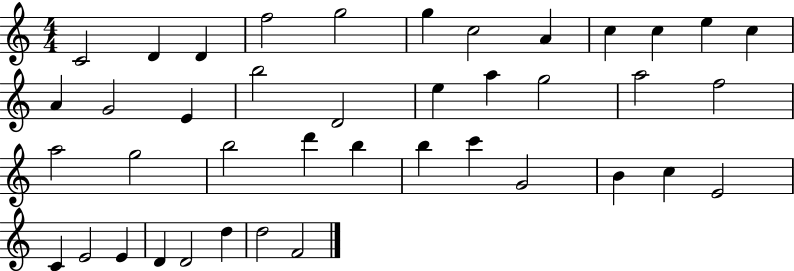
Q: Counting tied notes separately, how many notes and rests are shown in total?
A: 41